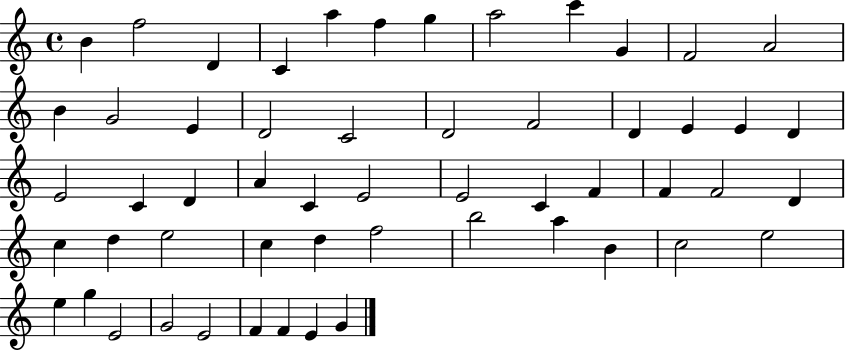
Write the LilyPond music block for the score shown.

{
  \clef treble
  \time 4/4
  \defaultTimeSignature
  \key c \major
  b'4 f''2 d'4 | c'4 a''4 f''4 g''4 | a''2 c'''4 g'4 | f'2 a'2 | \break b'4 g'2 e'4 | d'2 c'2 | d'2 f'2 | d'4 e'4 e'4 d'4 | \break e'2 c'4 d'4 | a'4 c'4 e'2 | e'2 c'4 f'4 | f'4 f'2 d'4 | \break c''4 d''4 e''2 | c''4 d''4 f''2 | b''2 a''4 b'4 | c''2 e''2 | \break e''4 g''4 e'2 | g'2 e'2 | f'4 f'4 e'4 g'4 | \bar "|."
}